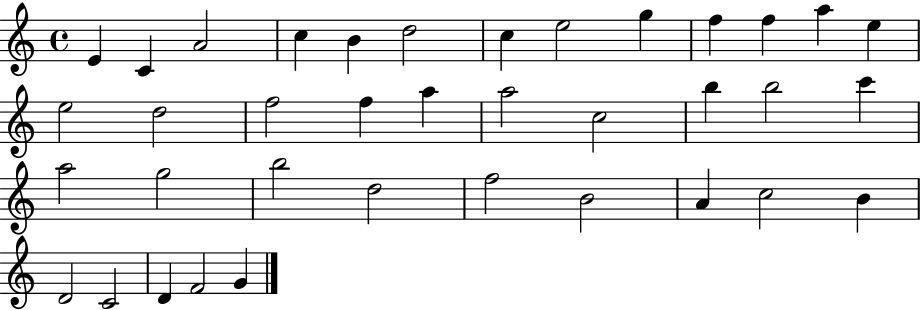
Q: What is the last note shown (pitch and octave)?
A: G4